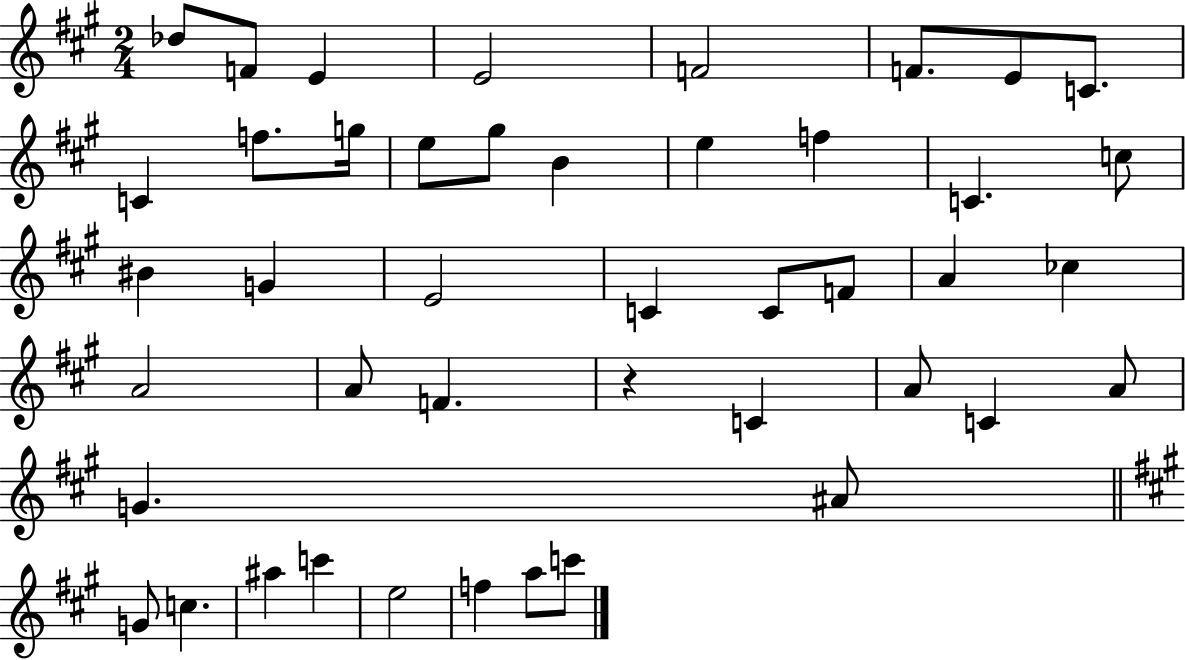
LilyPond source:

{
  \clef treble
  \numericTimeSignature
  \time 2/4
  \key a \major
  des''8 f'8 e'4 | e'2 | f'2 | f'8. e'8 c'8. | \break c'4 f''8. g''16 | e''8 gis''8 b'4 | e''4 f''4 | c'4. c''8 | \break bis'4 g'4 | e'2 | c'4 c'8 f'8 | a'4 ces''4 | \break a'2 | a'8 f'4. | r4 c'4 | a'8 c'4 a'8 | \break g'4. ais'8 | \bar "||" \break \key a \major g'8 c''4. | ais''4 c'''4 | e''2 | f''4 a''8 c'''8 | \break \bar "|."
}